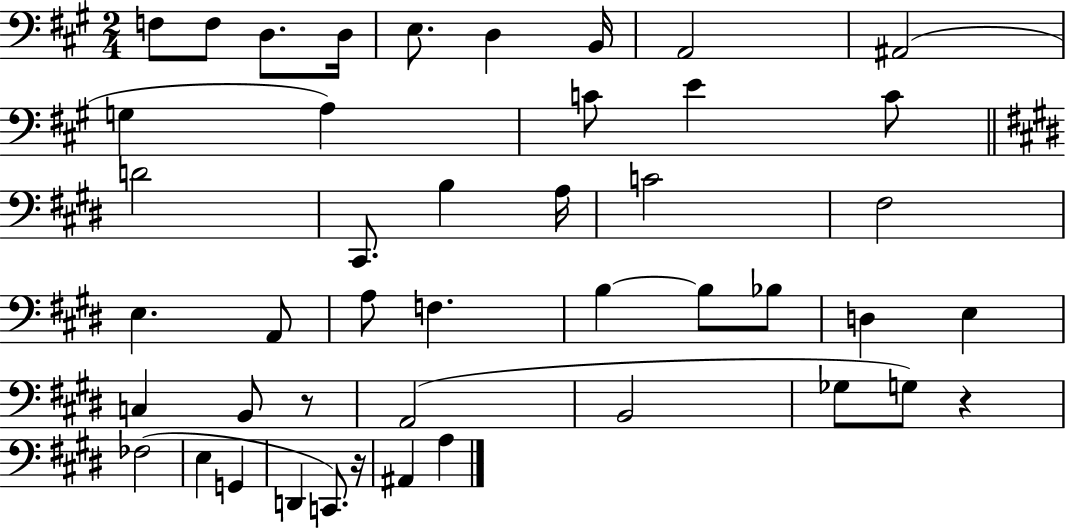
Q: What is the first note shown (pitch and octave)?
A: F3